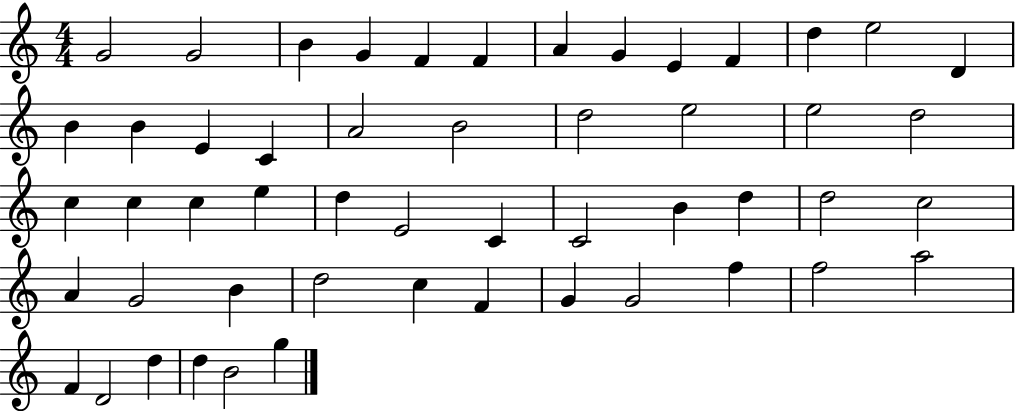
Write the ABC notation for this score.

X:1
T:
M:4/4
L:1/8
K:C
G4 G4 | B2 G2 F2 F2 | A2 G2 E2 F2 | d2 e4 D2 |
B2 B2 E2 C2 | A4 B4 | d4 e4 | e4 d4 |
c2 c2 c2 e2 | d2 E4 C2 | C4 B2 d2 | d4 c4 |
A2 G4 B2 | d4 c2 F2 | G2 G4 f2 | f4 a4 |
F2 D4 d2 | d2 B4 g2 |]